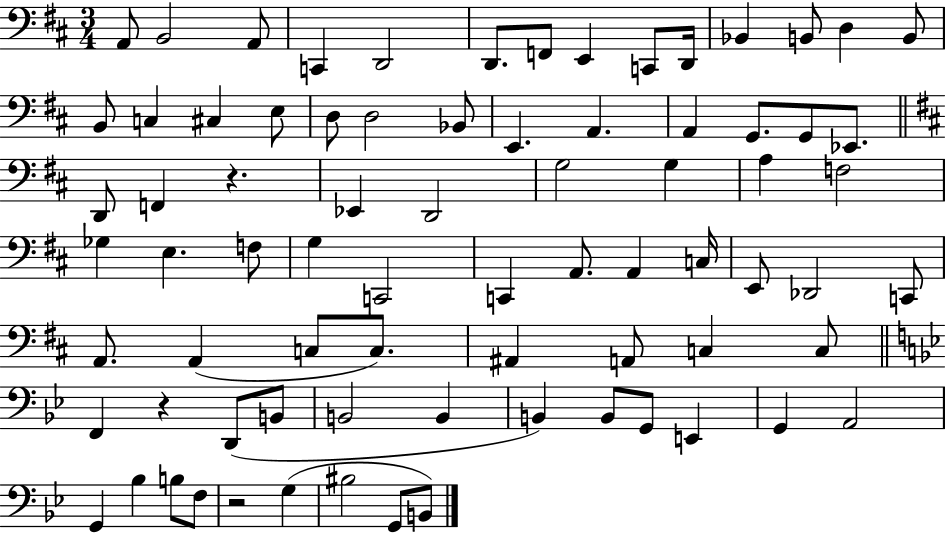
A2/e B2/h A2/e C2/q D2/h D2/e. F2/e E2/q C2/e D2/s Bb2/q B2/e D3/q B2/e B2/e C3/q C#3/q E3/e D3/e D3/h Bb2/e E2/q. A2/q. A2/q G2/e. G2/e Eb2/e. D2/e F2/q R/q. Eb2/q D2/h G3/h G3/q A3/q F3/h Gb3/q E3/q. F3/e G3/q C2/h C2/q A2/e. A2/q C3/s E2/e Db2/h C2/e A2/e. A2/q C3/e C3/e. A#2/q A2/e C3/q C3/e F2/q R/q D2/e B2/e B2/h B2/q B2/q B2/e G2/e E2/q G2/q A2/h G2/q Bb3/q B3/e F3/e R/h G3/q B#3/h G2/e B2/e